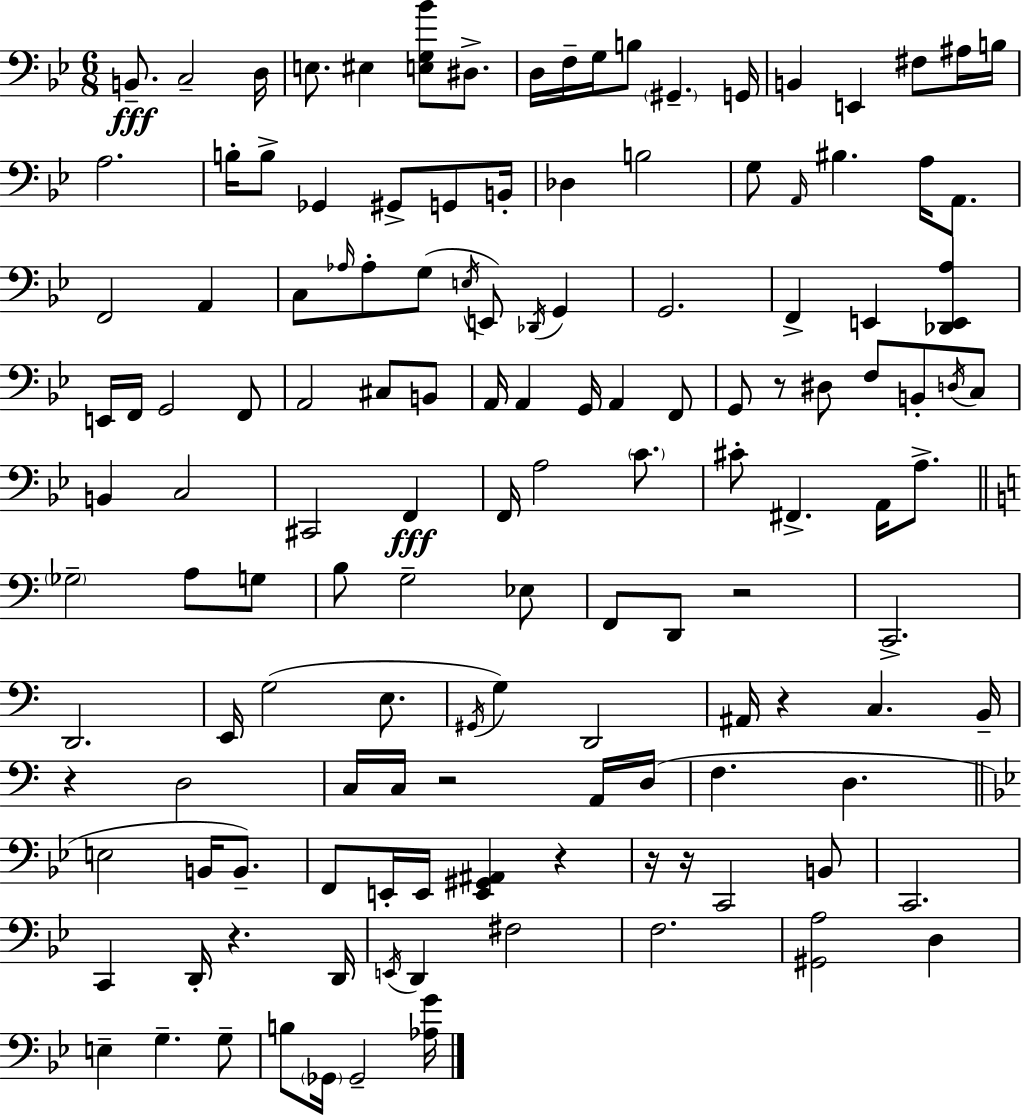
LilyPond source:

{
  \clef bass
  \numericTimeSignature
  \time 6/8
  \key bes \major
  b,8.--\fff c2-- d16 | e8. eis4 <e g bes'>8 dis8.-> | d16 f16-- g16 b8 \parenthesize gis,4.-- g,16 | b,4 e,4 fis8 ais16 b16 | \break a2. | b16-. b8-> ges,4 gis,8-> g,8 b,16-. | des4 b2 | g8 \grace { a,16 } bis4. a16 a,8. | \break f,2 a,4 | c8 \grace { aes16 } aes8-. g8( \acciaccatura { e16 } e,8) \acciaccatura { des,16 } g,4 | g,2. | f,4-> e,4 <des, e, a>4 | \break e,16 f,16 g,2 f,8 | a,2 cis8 b,8 | a,16 a,4 g,16 a,4 f,8 | g,8 r8 dis8 f8 b,8-. \acciaccatura { d16 } c8 | \break b,4 c2 | cis,2 f,4\fff | f,16 a2 \parenthesize c'8. | cis'8-. fis,4.-> a,16 a8.-> | \break \bar "||" \break \key a \minor \parenthesize ges2-- a8 g8 | b8 g2-- ees8 | f,8 d,8 r2 | c,2.-> | \break d,2. | e,16 g2( e8. | \acciaccatura { gis,16 } g4) d,2 | ais,16 r4 c4. b,16-- | \break r4 d2 | c16 c16 r2 a,16 d16( | f4. d4. | \bar "||" \break \key bes \major e2 b,16 b,8.--) | f,8 e,16-. e,16 <e, gis, ais,>4 r4 | r16 r16 c,2 b,8 | c,2. | \break c,4 d,16-. r4. d,16 | \acciaccatura { e,16 } d,4 fis2 | f2. | <gis, a>2 d4 | \break e4-- g4.-- g8-- | b8 \parenthesize ges,16 ges,2-- <aes g'>16 | \bar "|."
}